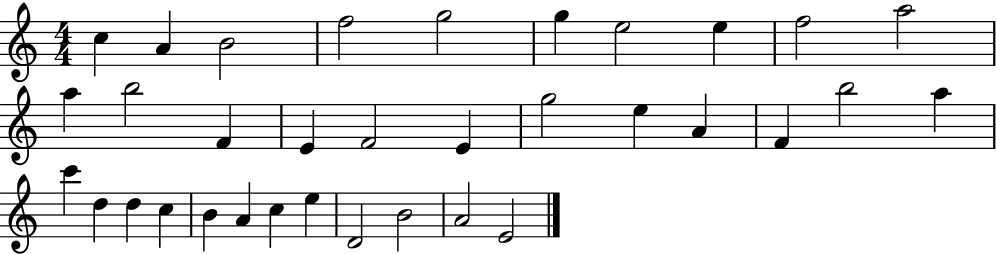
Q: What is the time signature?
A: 4/4